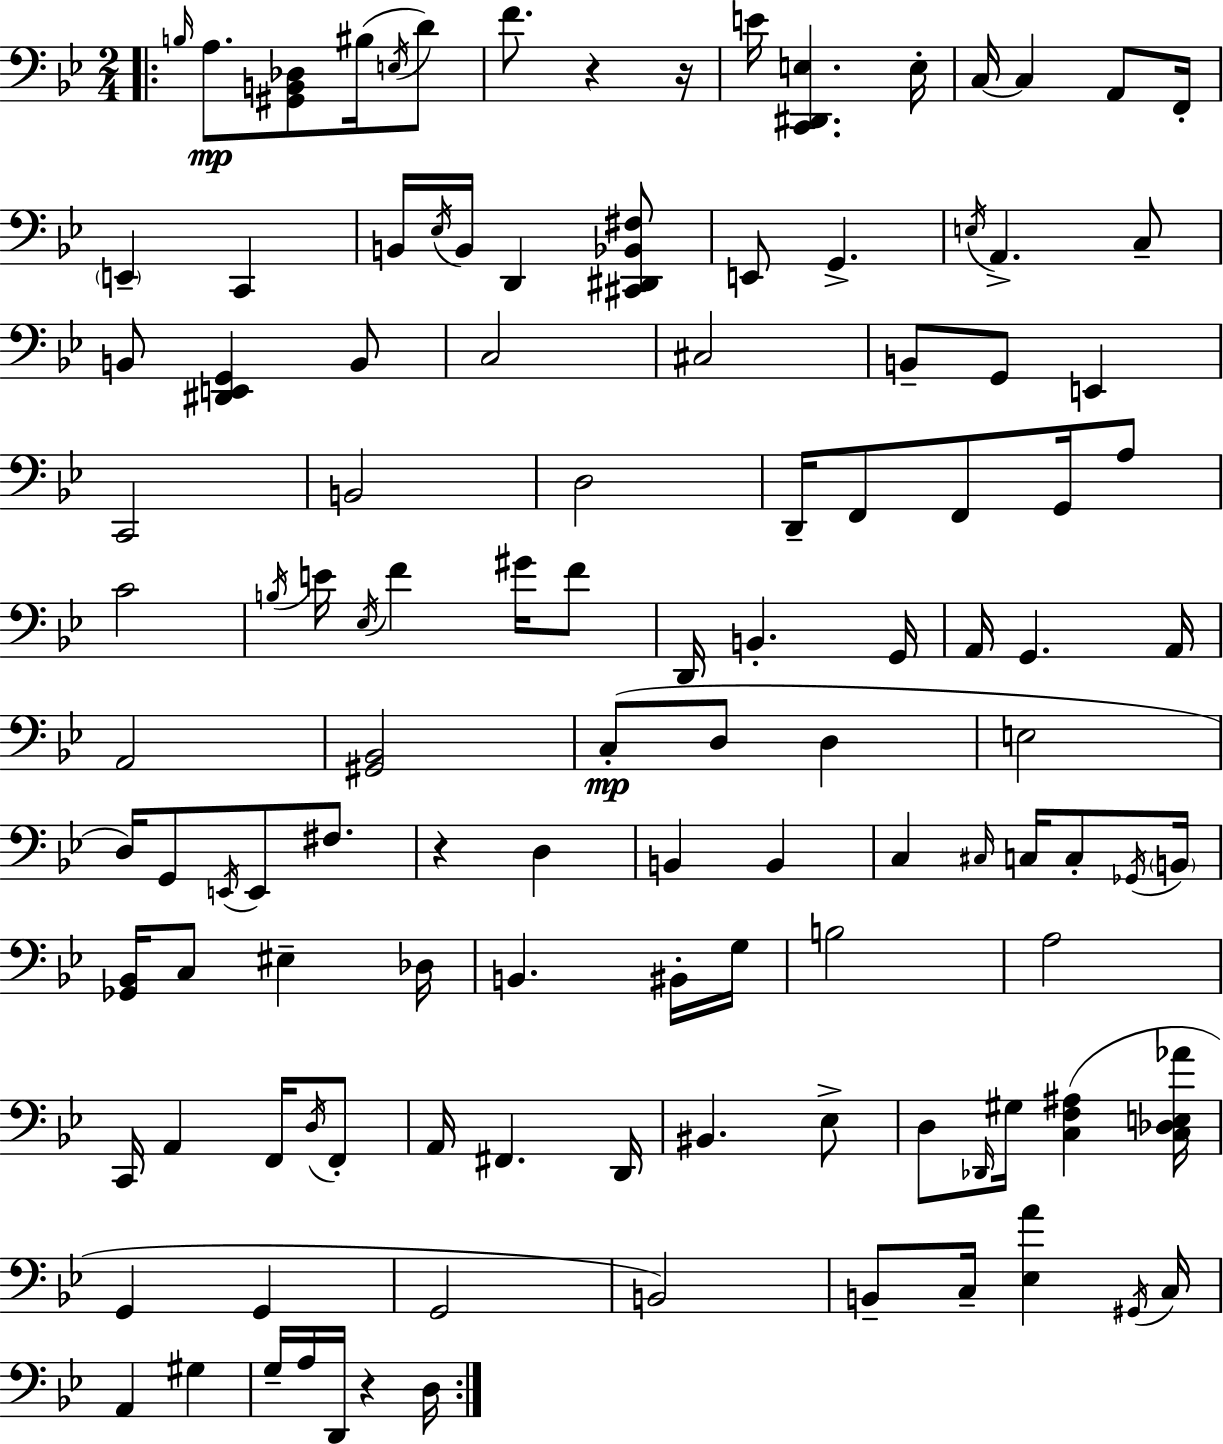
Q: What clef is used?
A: bass